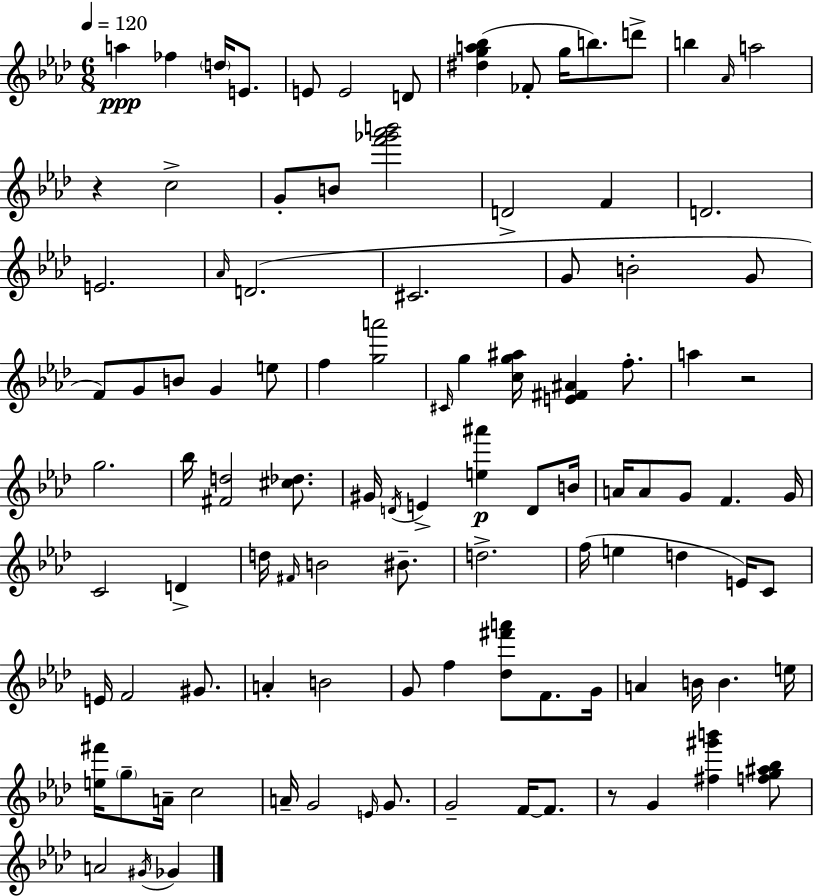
{
  \clef treble
  \numericTimeSignature
  \time 6/8
  \key aes \major
  \tempo 4 = 120
  a''4\ppp fes''4 \parenthesize d''16 e'8. | e'8 e'2 d'8 | <dis'' g'' a'' bes''>4( fes'8-. g''16 b''8.) d'''8-> | b''4 \grace { aes'16 } a''2 | \break r4 c''2-> | g'8-. b'8 <f''' ges''' aes''' b'''>2 | d'2-> f'4 | d'2. | \break e'2. | \grace { aes'16 } d'2.( | cis'2. | g'8 b'2-. g'8 | \break f'8) g'8 b'8 g'4 e''8 | f''4 <g'' a'''>2 | \grace { cis'16 } g''4 <c'' g'' ais''>16 <e' fis' ais'>4 f''8.-. | a''4 r2 | \break g''2. | bes''16 <fis' d''>2 <cis'' des''>8. | gis'16 \acciaccatura { d'16 } e'4-> <e'' ais'''>4\p d'8 b'16 | a'16 a'8 g'8 f'4. g'16 | \break c'2 d'4-> | d''16 \grace { fis'16 } b'2 bis'8.-- | d''2.-> | f''16( e''4 d''4 e'16) c'8 | \break e'16 f'2 gis'8. | a'4-. b'2 | g'8 f''4 <des'' fis''' a'''>8 f'8. g'16 | a'4 b'16 b'4. e''16 | \break <e'' fis'''>16 \parenthesize g''8-- a'16-- c''2 | a'16-- g'2 \grace { e'16 } g'8. | g'2-- f'16~ f'8. | r8 g'4 <fis'' gis''' b'''>4 <f'' g'' ais'' bes''>8 | \break a'2 \acciaccatura { gis'16 } ges'4 | \bar "|."
}